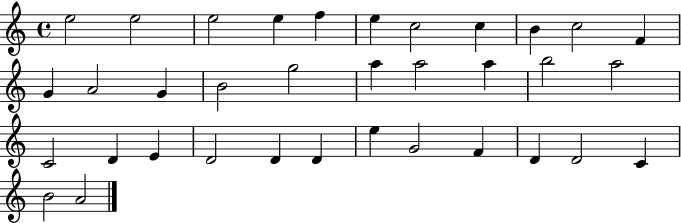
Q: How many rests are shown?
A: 0